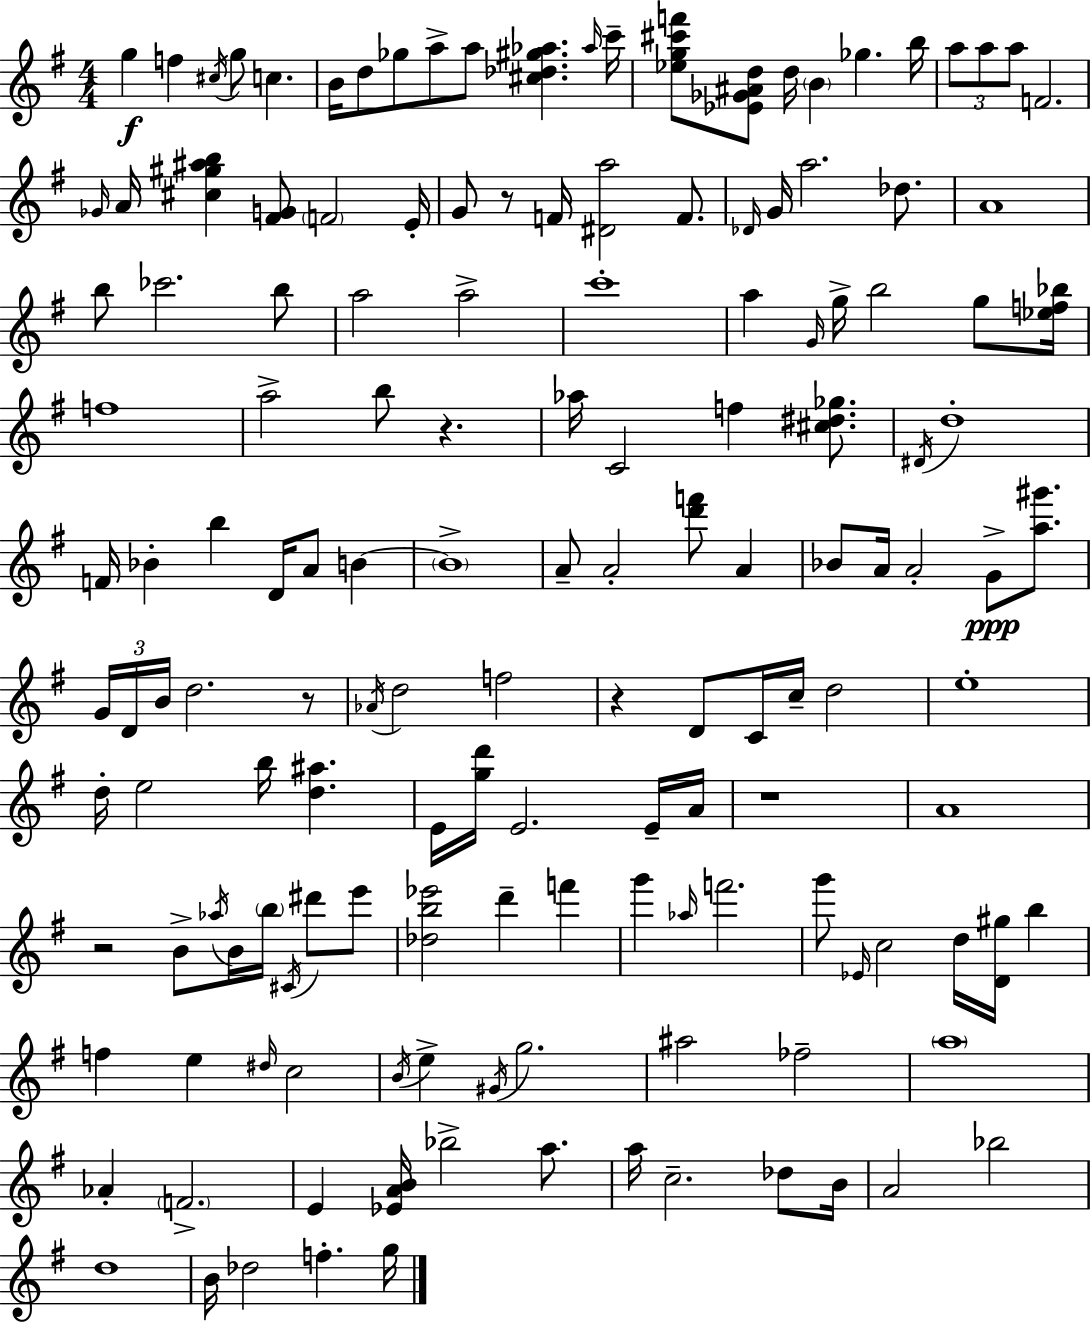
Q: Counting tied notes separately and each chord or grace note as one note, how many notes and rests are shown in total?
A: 150